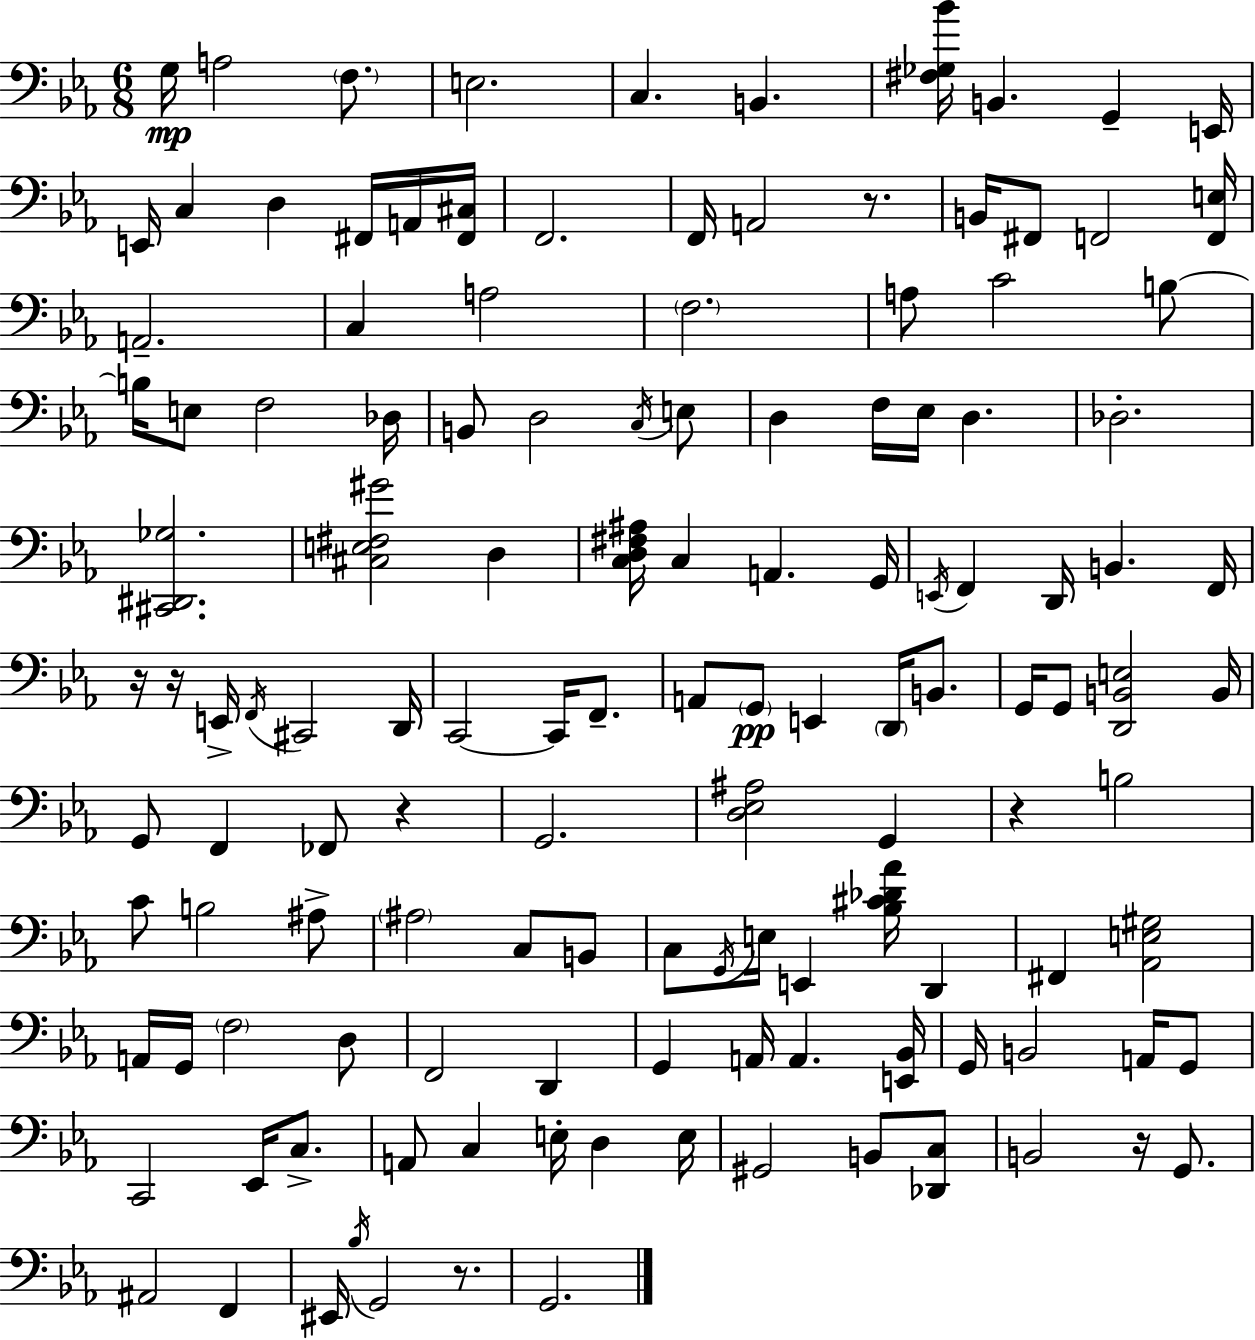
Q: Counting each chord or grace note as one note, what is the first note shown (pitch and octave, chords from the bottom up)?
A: G3